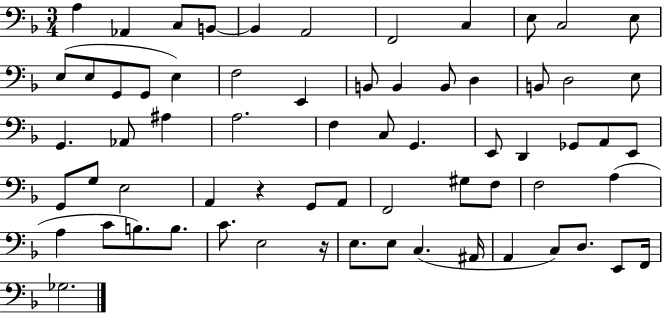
{
  \clef bass
  \numericTimeSignature
  \time 3/4
  \key f \major
  a4 aes,4 c8 b,8~ | b,4 a,2 | f,2 c4 | e8 c2 e8 | \break e8( e8 g,8 g,8 e4) | f2 e,4 | b,8 b,4 b,8 d4 | b,8 d2 e8 | \break g,4. aes,8 ais4 | a2. | f4 c8 g,4. | e,8 d,4 ges,8 a,8 e,8 | \break g,8 g8 e2 | a,4 r4 g,8 a,8 | f,2 gis8 f8 | f2 a4( | \break a4 c'8 b8.) b8. | c'8. e2 r16 | e8. e8 c4.( ais,16 | a,4 c8) d8. e,8 f,16 | \break ges2. | \bar "|."
}